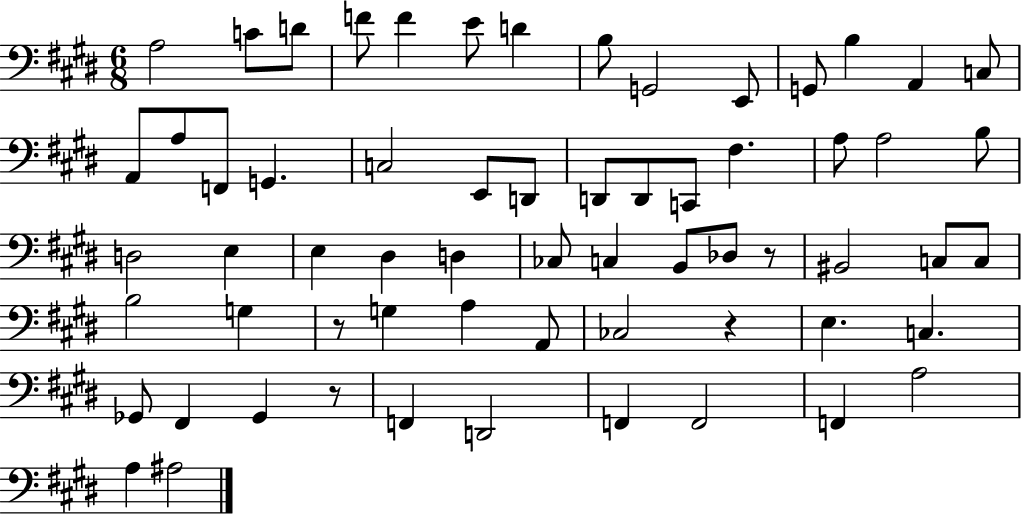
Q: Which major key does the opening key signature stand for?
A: E major